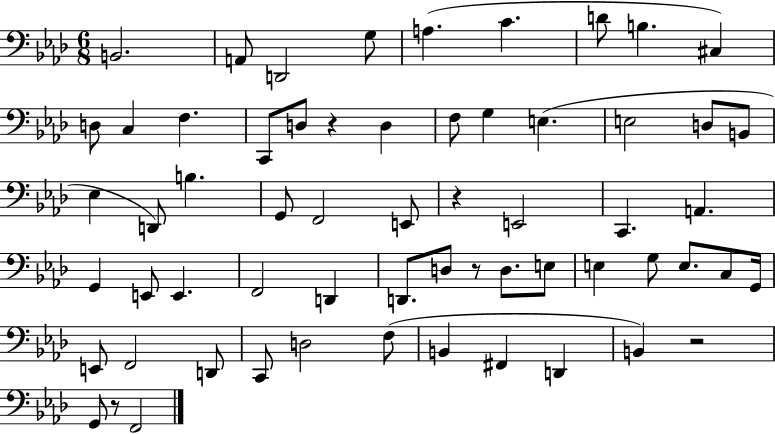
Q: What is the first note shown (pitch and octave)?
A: B2